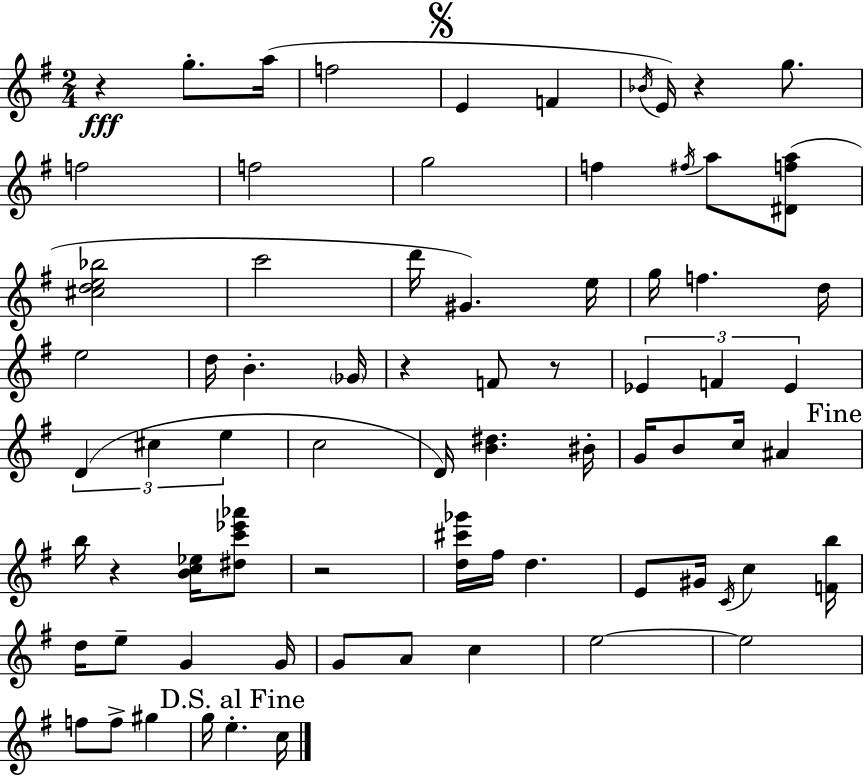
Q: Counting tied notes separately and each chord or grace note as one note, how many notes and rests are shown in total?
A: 74